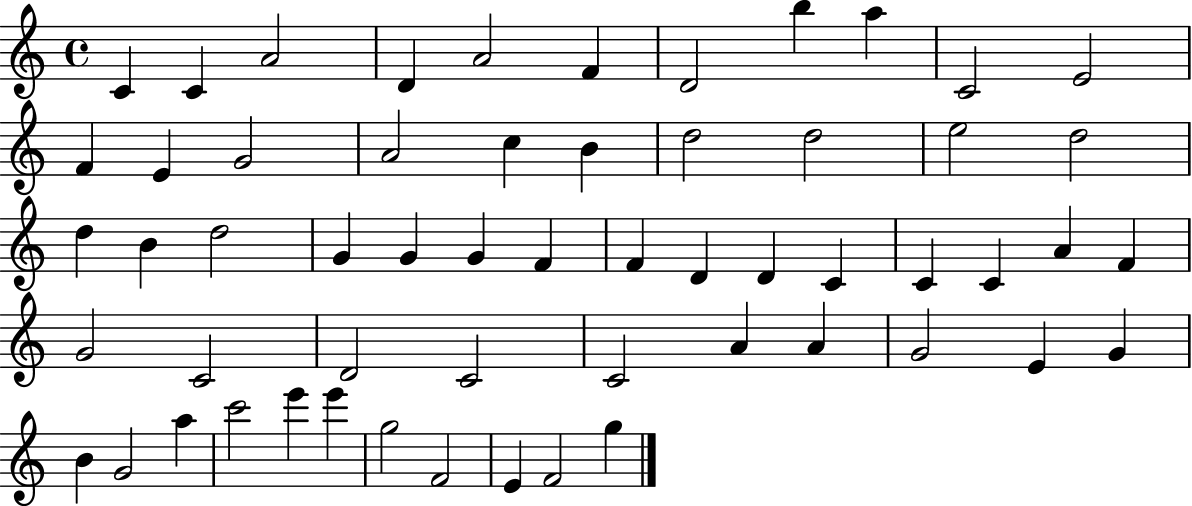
C4/q C4/q A4/h D4/q A4/h F4/q D4/h B5/q A5/q C4/h E4/h F4/q E4/q G4/h A4/h C5/q B4/q D5/h D5/h E5/h D5/h D5/q B4/q D5/h G4/q G4/q G4/q F4/q F4/q D4/q D4/q C4/q C4/q C4/q A4/q F4/q G4/h C4/h D4/h C4/h C4/h A4/q A4/q G4/h E4/q G4/q B4/q G4/h A5/q C6/h E6/q E6/q G5/h F4/h E4/q F4/h G5/q